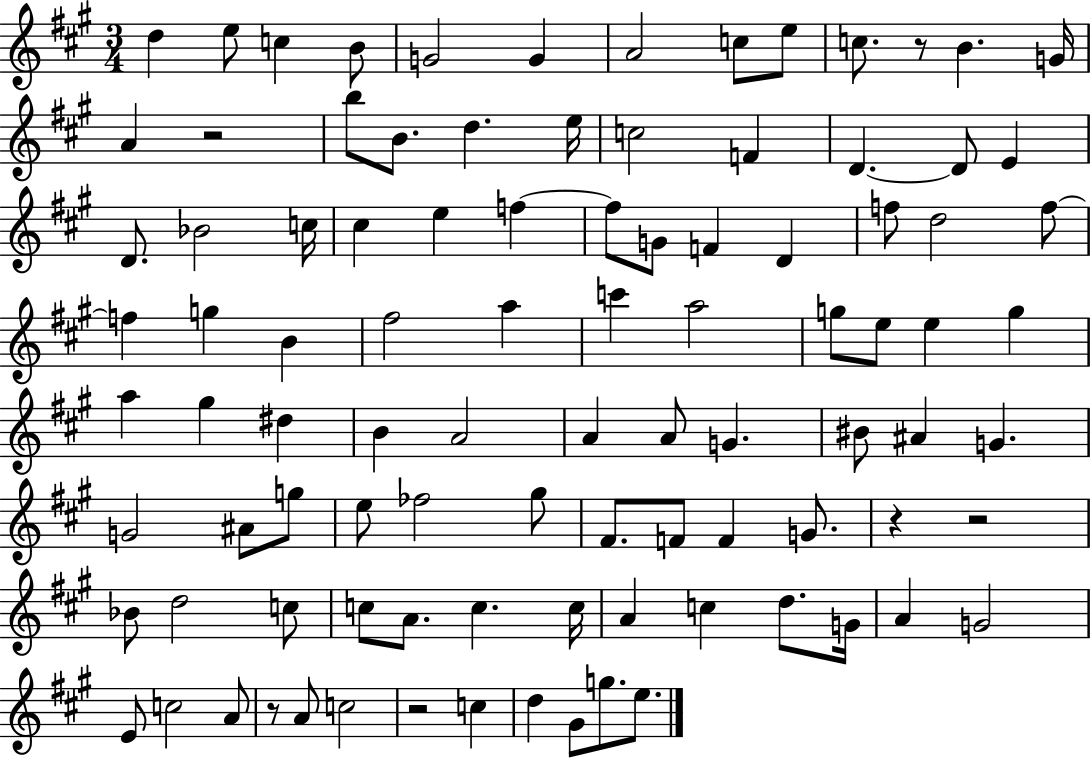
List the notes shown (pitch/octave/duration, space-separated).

D5/q E5/e C5/q B4/e G4/h G4/q A4/h C5/e E5/e C5/e. R/e B4/q. G4/s A4/q R/h B5/e B4/e. D5/q. E5/s C5/h F4/q D4/q. D4/e E4/q D4/e. Bb4/h C5/s C#5/q E5/q F5/q F5/e G4/e F4/q D4/q F5/e D5/h F5/e F5/q G5/q B4/q F#5/h A5/q C6/q A5/h G5/e E5/e E5/q G5/q A5/q G#5/q D#5/q B4/q A4/h A4/q A4/e G4/q. B#4/e A#4/q G4/q. G4/h A#4/e G5/e E5/e Fb5/h G#5/e F#4/e. F4/e F4/q G4/e. R/q R/h Bb4/e D5/h C5/e C5/e A4/e. C5/q. C5/s A4/q C5/q D5/e. G4/s A4/q G4/h E4/e C5/h A4/e R/e A4/e C5/h R/h C5/q D5/q G#4/e G5/e. E5/e.